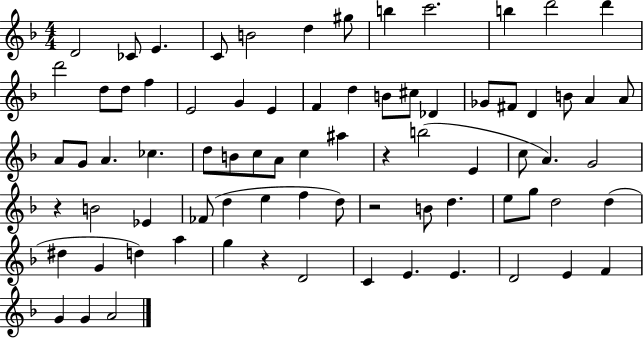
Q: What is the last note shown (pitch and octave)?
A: A4